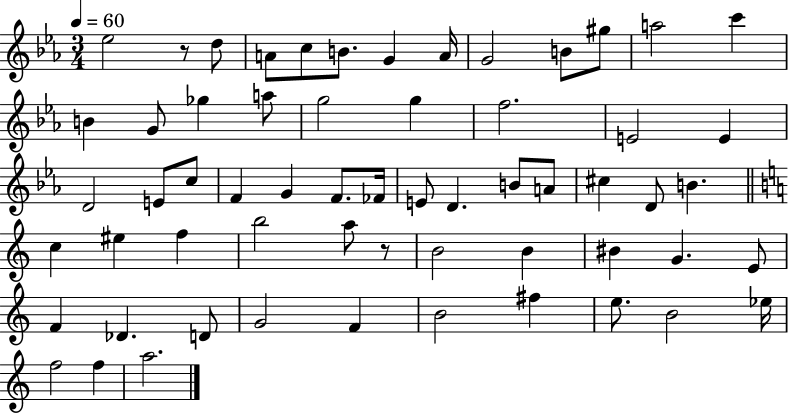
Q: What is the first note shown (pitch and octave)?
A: Eb5